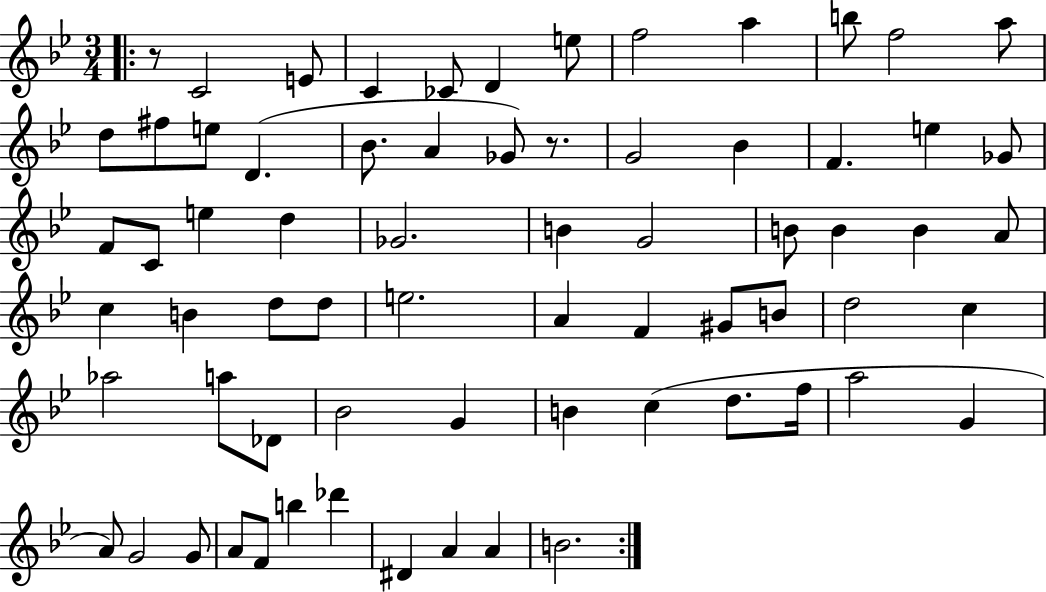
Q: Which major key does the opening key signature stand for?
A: Bb major